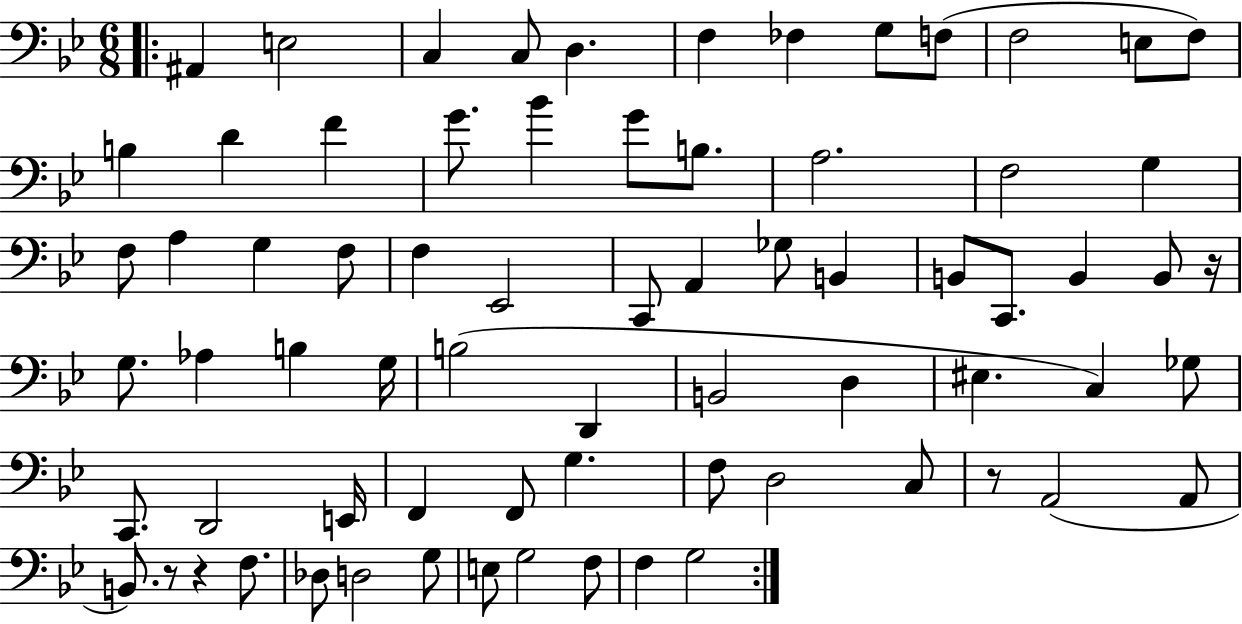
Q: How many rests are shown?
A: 4